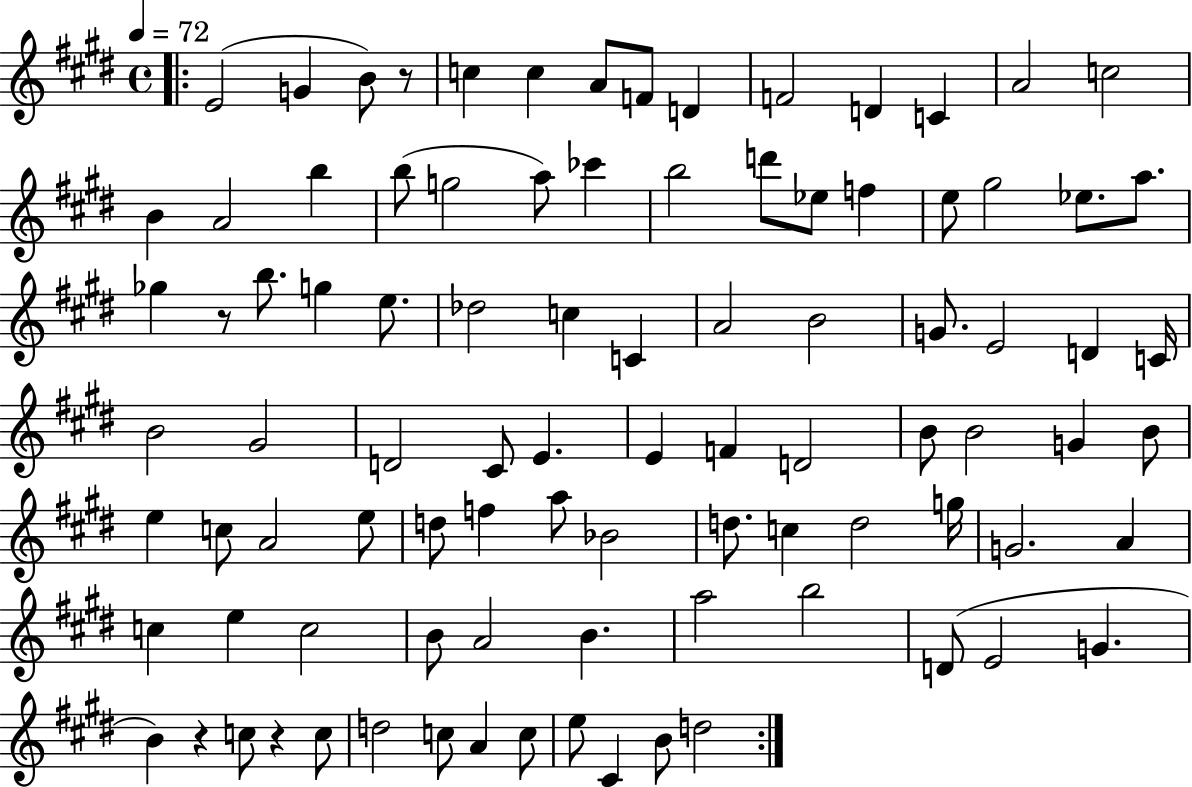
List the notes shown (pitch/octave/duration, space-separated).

E4/h G4/q B4/e R/e C5/q C5/q A4/e F4/e D4/q F4/h D4/q C4/q A4/h C5/h B4/q A4/h B5/q B5/e G5/h A5/e Cb6/q B5/h D6/e Eb5/e F5/q E5/e G#5/h Eb5/e. A5/e. Gb5/q R/e B5/e. G5/q E5/e. Db5/h C5/q C4/q A4/h B4/h G4/e. E4/h D4/q C4/s B4/h G#4/h D4/h C#4/e E4/q. E4/q F4/q D4/h B4/e B4/h G4/q B4/e E5/q C5/e A4/h E5/e D5/e F5/q A5/e Bb4/h D5/e. C5/q D5/h G5/s G4/h. A4/q C5/q E5/q C5/h B4/e A4/h B4/q. A5/h B5/h D4/e E4/h G4/q. B4/q R/q C5/e R/q C5/e D5/h C5/e A4/q C5/e E5/e C#4/q B4/e D5/h